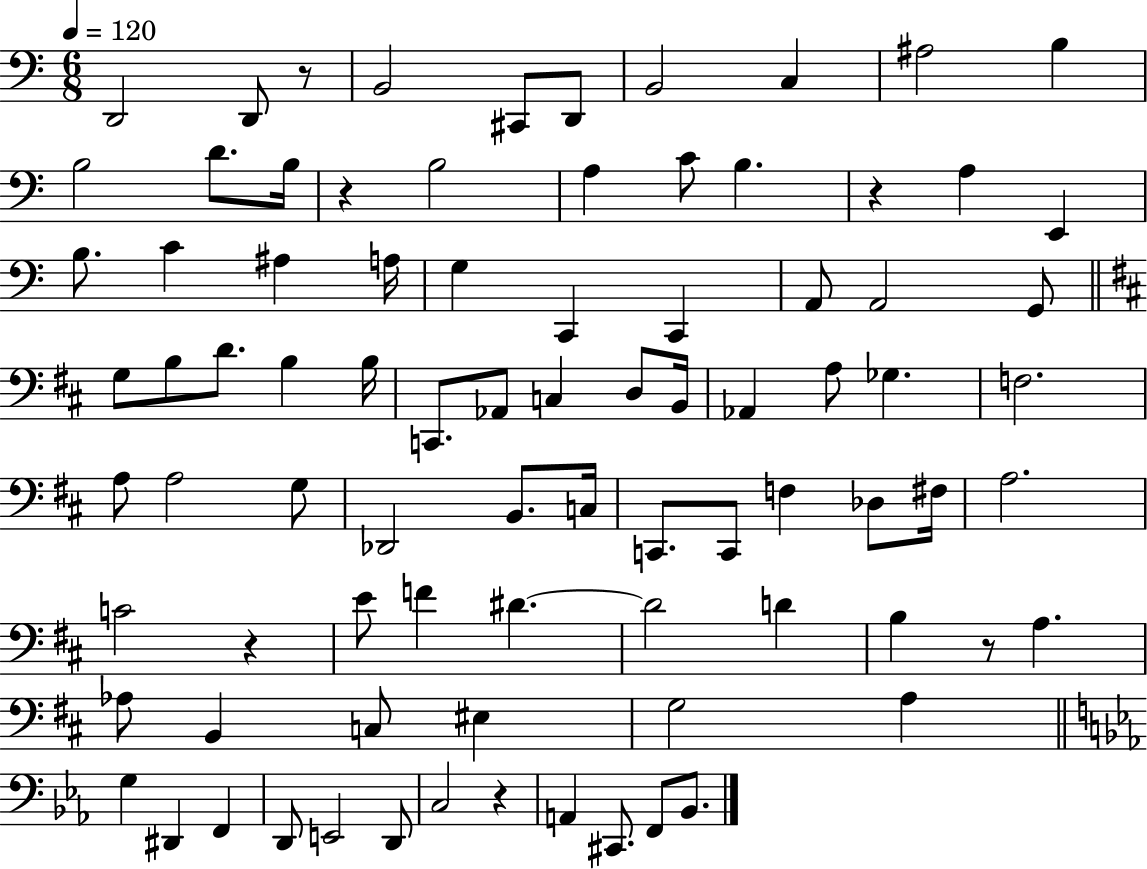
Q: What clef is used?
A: bass